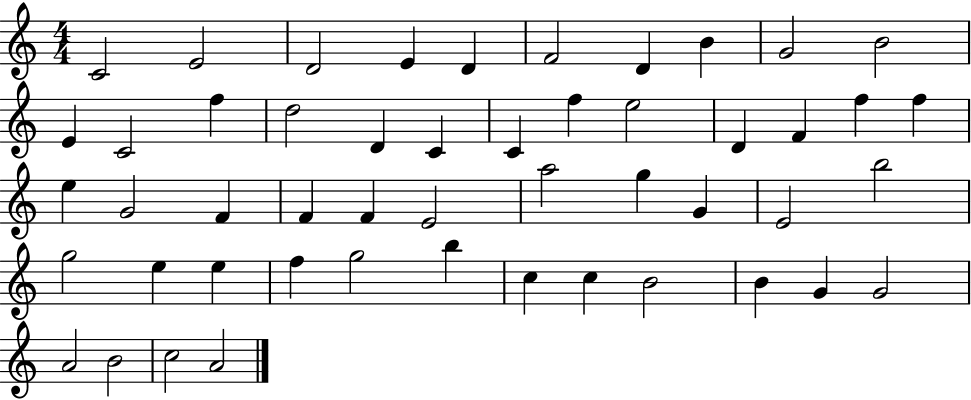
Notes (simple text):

C4/h E4/h D4/h E4/q D4/q F4/h D4/q B4/q G4/h B4/h E4/q C4/h F5/q D5/h D4/q C4/q C4/q F5/q E5/h D4/q F4/q F5/q F5/q E5/q G4/h F4/q F4/q F4/q E4/h A5/h G5/q G4/q E4/h B5/h G5/h E5/q E5/q F5/q G5/h B5/q C5/q C5/q B4/h B4/q G4/q G4/h A4/h B4/h C5/h A4/h